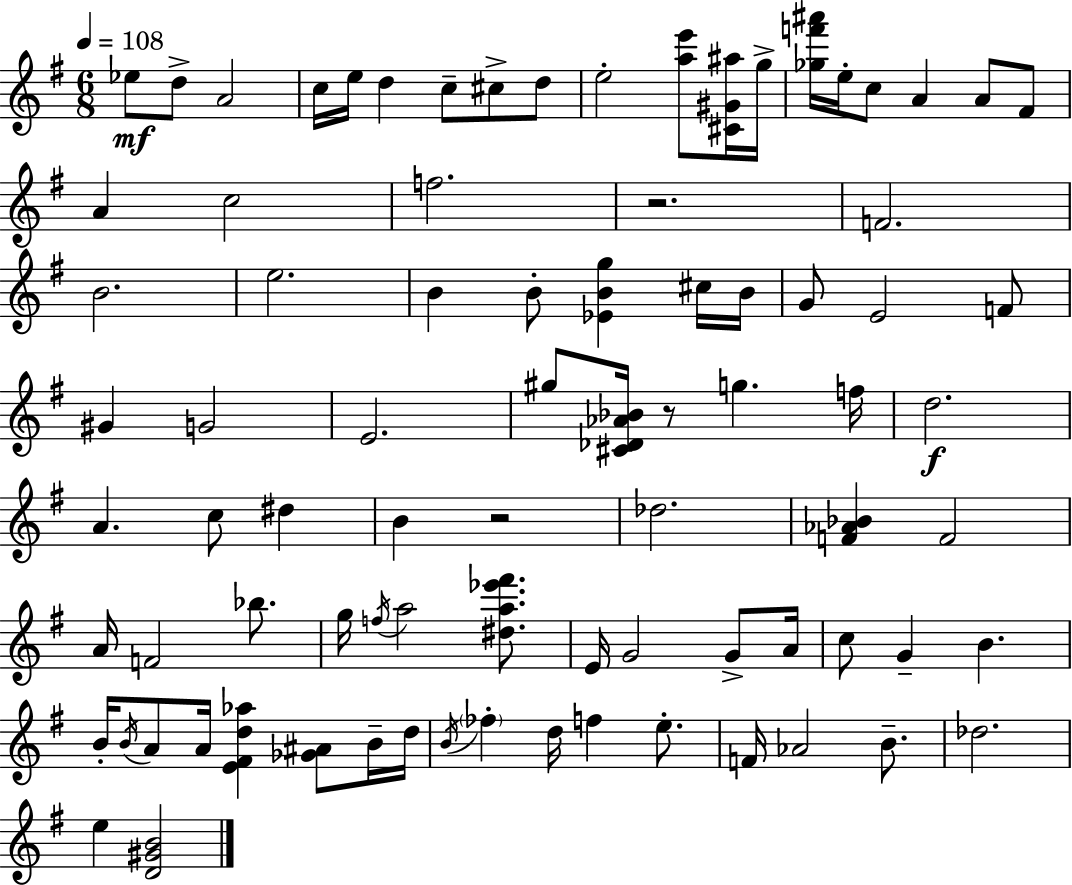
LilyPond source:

{
  \clef treble
  \numericTimeSignature
  \time 6/8
  \key g \major
  \tempo 4 = 108
  ees''8\mf d''8-> a'2 | c''16 e''16 d''4 c''8-- cis''8-> d''8 | e''2-. <a'' e'''>8 <cis' gis' ais''>16 g''16-> | <ges'' f''' ais'''>16 e''16-. c''8 a'4 a'8 fis'8 | \break a'4 c''2 | f''2. | r2. | f'2. | \break b'2. | e''2. | b'4 b'8-. <ees' b' g''>4 cis''16 b'16 | g'8 e'2 f'8 | \break gis'4 g'2 | e'2. | gis''8 <cis' des' aes' bes'>16 r8 g''4. f''16 | d''2.\f | \break a'4. c''8 dis''4 | b'4 r2 | des''2. | <f' aes' bes'>4 f'2 | \break a'16 f'2 bes''8. | g''16 \acciaccatura { f''16 } a''2 <dis'' a'' ees''' fis'''>8. | e'16 g'2 g'8-> a'16 | c''8 g'4-- b'4. | \break b'16-. \acciaccatura { b'16 } a'8 a'16 <e' fis' d'' aes''>4 <ges' ais'>8 b'16-- d''16 | \acciaccatura { b'16 } \parenthesize fes''4-. d''16 f''4 e''8.-. | f'16 aes'2 b'8.-- | des''2. | \break e''4 <d' gis' b'>2 | \bar "|."
}